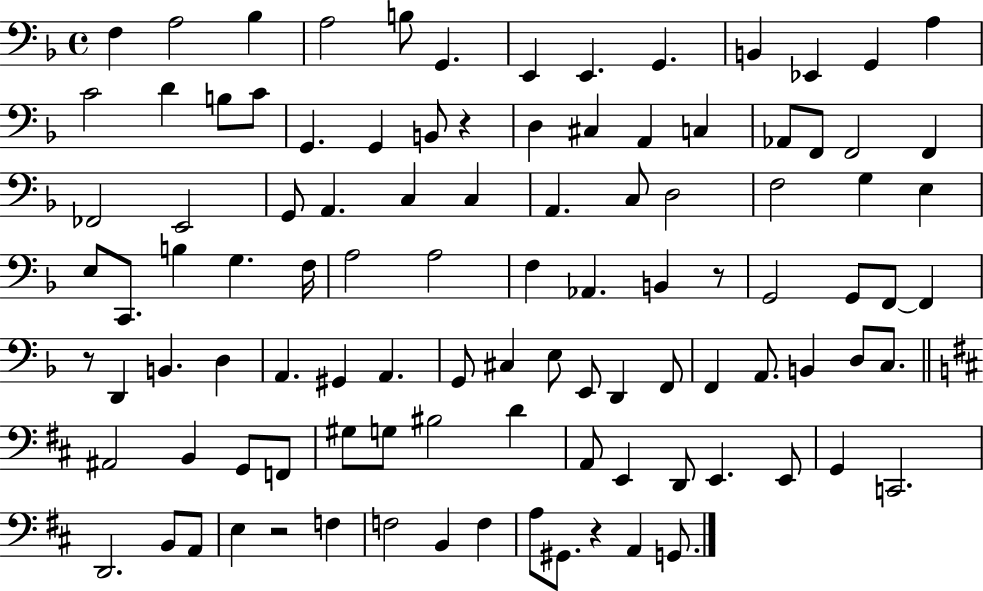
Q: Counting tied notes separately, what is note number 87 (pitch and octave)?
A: D2